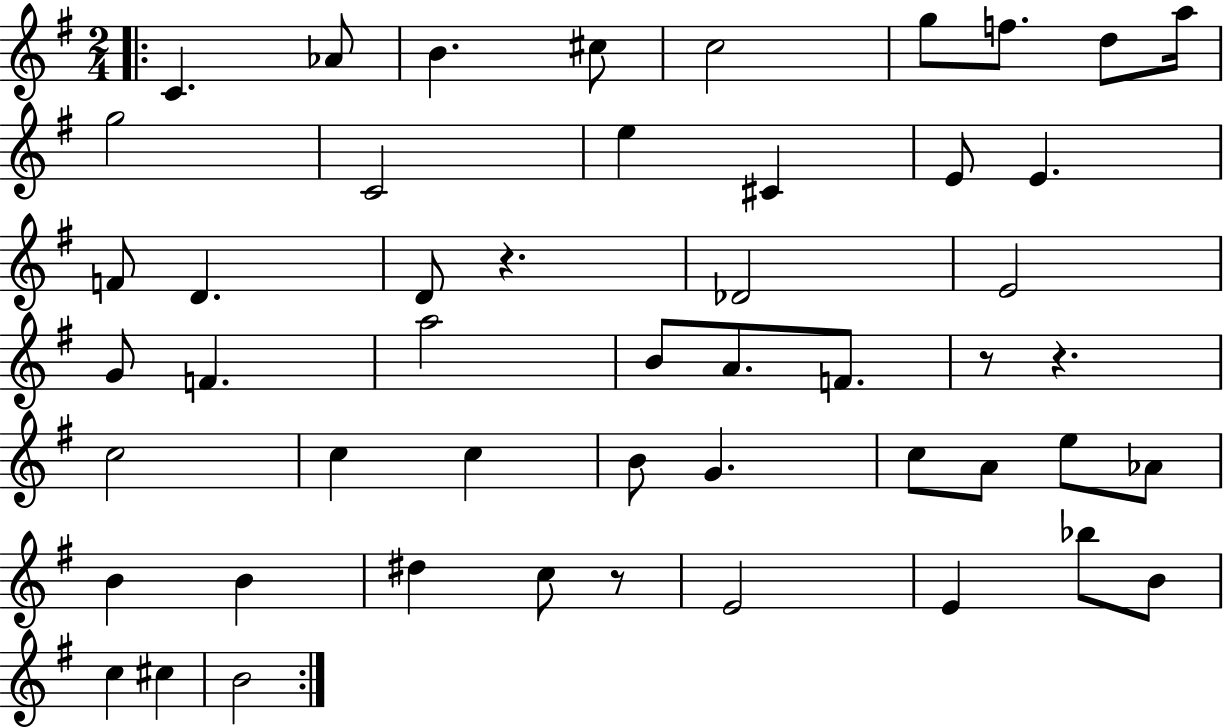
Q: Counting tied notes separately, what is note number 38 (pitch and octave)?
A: D#5